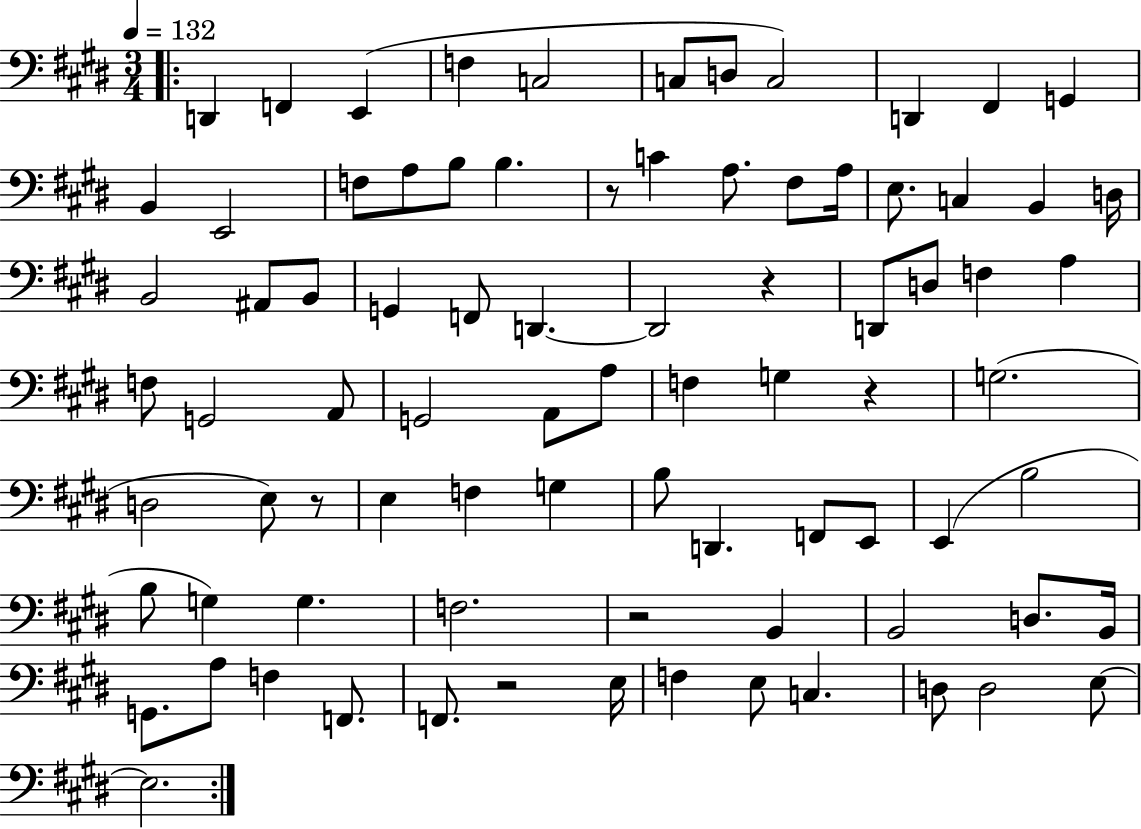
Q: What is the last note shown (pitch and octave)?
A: E3